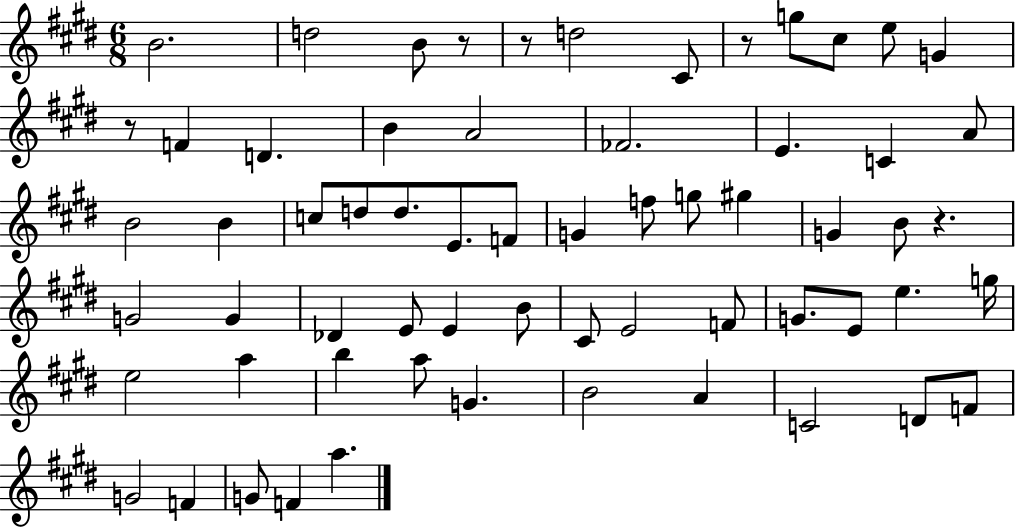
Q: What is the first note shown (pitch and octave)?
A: B4